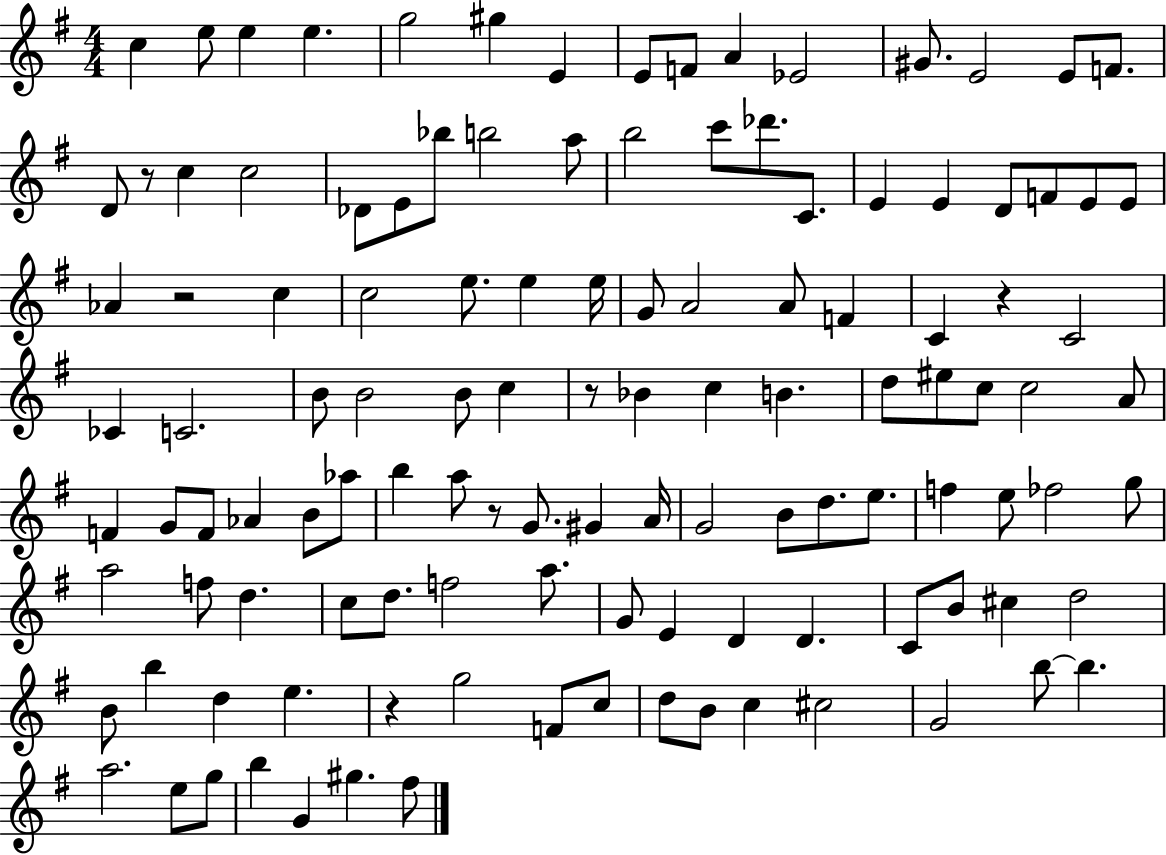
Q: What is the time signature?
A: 4/4